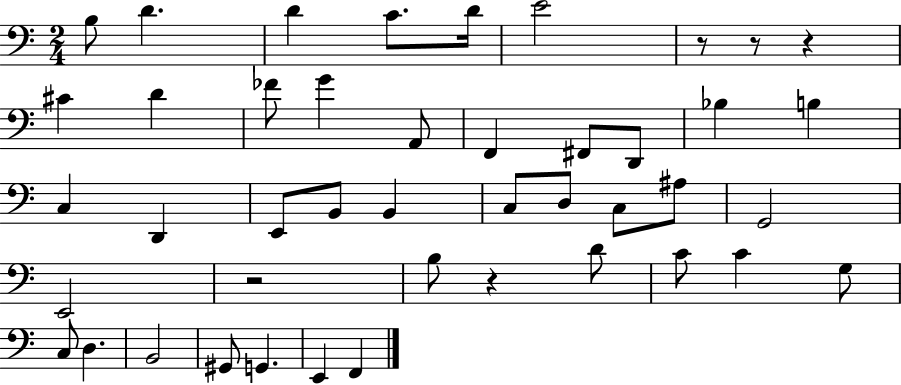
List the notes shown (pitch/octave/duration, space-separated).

B3/e D4/q. D4/q C4/e. D4/s E4/h R/e R/e R/q C#4/q D4/q Fb4/e G4/q A2/e F2/q F#2/e D2/e Bb3/q B3/q C3/q D2/q E2/e B2/e B2/q C3/e D3/e C3/e A#3/e G2/h E2/h R/h B3/e R/q D4/e C4/e C4/q G3/e C3/e D3/q. B2/h G#2/e G2/q. E2/q F2/q